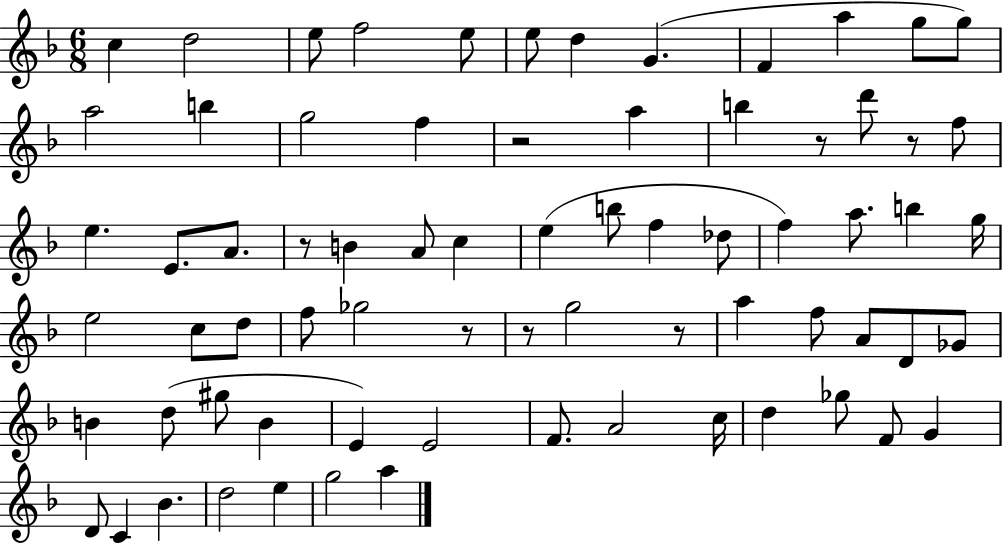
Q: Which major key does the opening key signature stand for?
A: F major